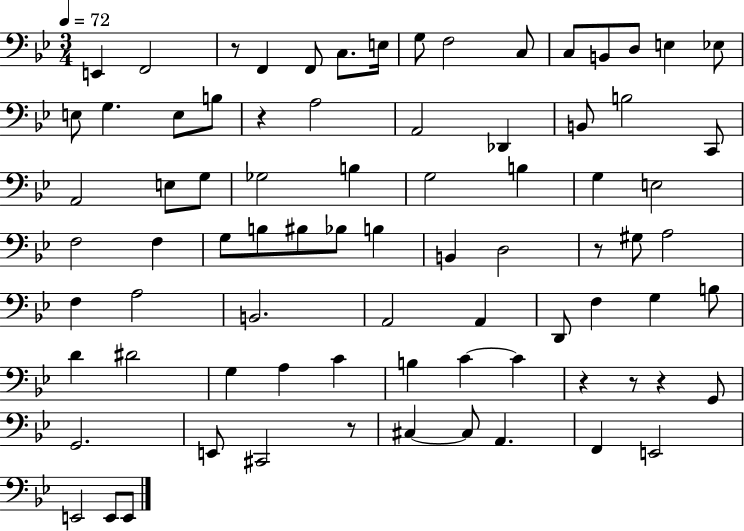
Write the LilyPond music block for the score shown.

{
  \clef bass
  \numericTimeSignature
  \time 3/4
  \key bes \major
  \tempo 4 = 72
  e,4 f,2 | r8 f,4 f,8 c8. e16 | g8 f2 c8 | c8 b,8 d8 e4 ees8 | \break e8 g4. e8 b8 | r4 a2 | a,2 des,4 | b,8 b2 c,8 | \break a,2 e8 g8 | ges2 b4 | g2 b4 | g4 e2 | \break f2 f4 | g8 b8 bis8 bes8 b4 | b,4 d2 | r8 gis8 a2 | \break f4 a2 | b,2. | a,2 a,4 | d,8 f4 g4 b8 | \break d'4 dis'2 | g4 a4 c'4 | b4 c'4~ c'4 | r4 r8 r4 g,8 | \break g,2. | e,8 cis,2 r8 | cis4~ cis8 a,4. | f,4 e,2 | \break e,2 e,8 e,8 | \bar "|."
}